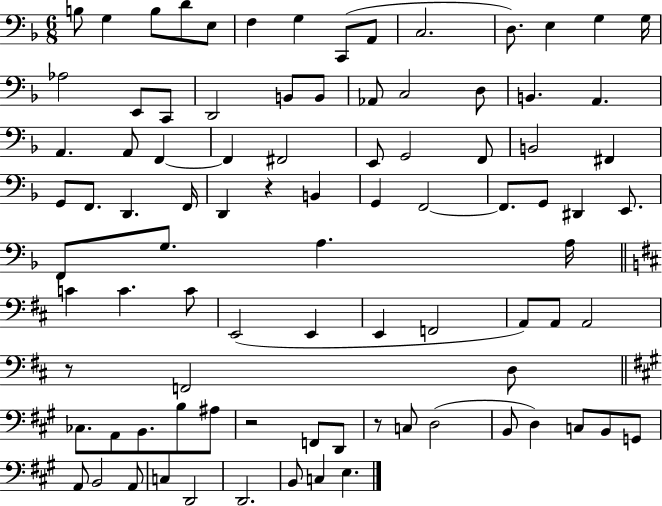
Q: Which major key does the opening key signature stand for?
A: F major